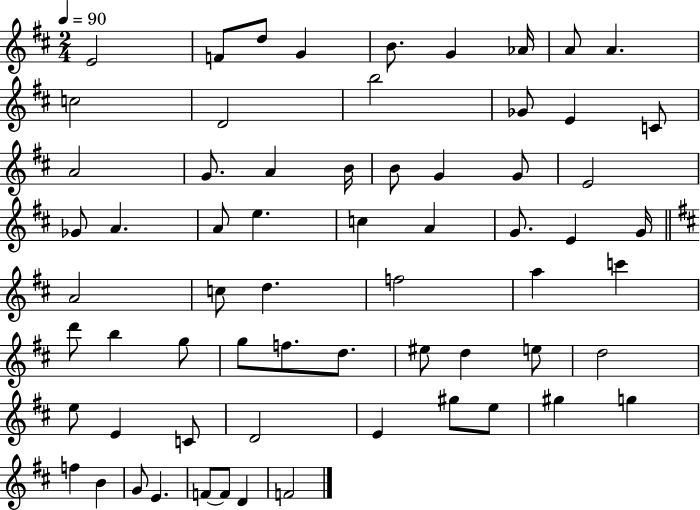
{
  \clef treble
  \numericTimeSignature
  \time 2/4
  \key d \major
  \tempo 4 = 90
  e'2 | f'8 d''8 g'4 | b'8. g'4 aes'16 | a'8 a'4. | \break c''2 | d'2 | b''2 | ges'8 e'4 c'8 | \break a'2 | g'8. a'4 b'16 | b'8 g'4 g'8 | e'2 | \break ges'8 a'4. | a'8 e''4. | c''4 a'4 | g'8. e'4 g'16 | \break \bar "||" \break \key b \minor a'2 | c''8 d''4. | f''2 | a''4 c'''4 | \break d'''8 b''4 g''8 | g''8 f''8. d''8. | eis''8 d''4 e''8 | d''2 | \break e''8 e'4 c'8 | d'2 | e'4 gis''8 e''8 | gis''4 g''4 | \break f''4 b'4 | g'8 e'4. | f'8~ f'8 d'4 | f'2 | \break \bar "|."
}